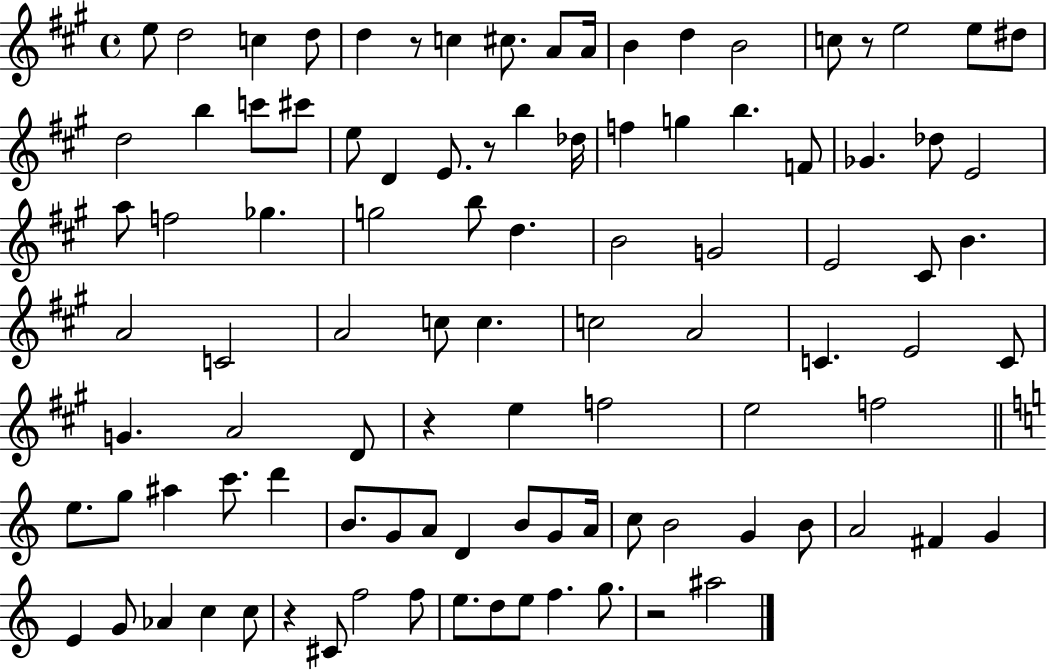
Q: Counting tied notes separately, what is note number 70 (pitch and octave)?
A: B4